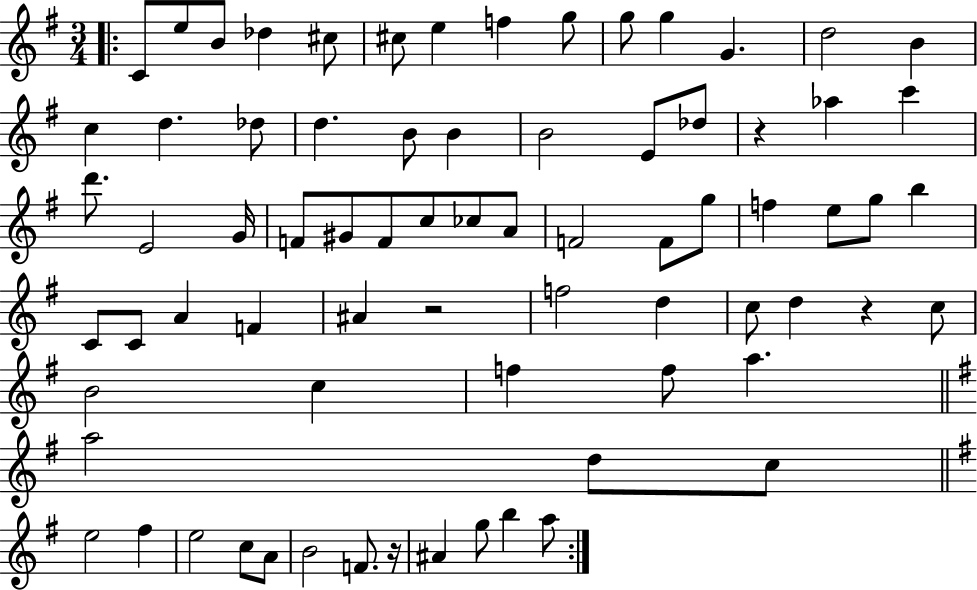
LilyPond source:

{
  \clef treble
  \numericTimeSignature
  \time 3/4
  \key g \major
  \repeat volta 2 { \bar ".|:" c'8 e''8 b'8 des''4 cis''8 | cis''8 e''4 f''4 g''8 | g''8 g''4 g'4. | d''2 b'4 | \break c''4 d''4. des''8 | d''4. b'8 b'4 | b'2 e'8 des''8 | r4 aes''4 c'''4 | \break d'''8. e'2 g'16 | f'8 gis'8 f'8 c''8 ces''8 a'8 | f'2 f'8 g''8 | f''4 e''8 g''8 b''4 | \break c'8 c'8 a'4 f'4 | ais'4 r2 | f''2 d''4 | c''8 d''4 r4 c''8 | \break b'2 c''4 | f''4 f''8 a''4. | \bar "||" \break \key e \minor a''2 d''8 c''8 | \bar "||" \break \key e \minor e''2 fis''4 | e''2 c''8 a'8 | b'2 f'8. r16 | ais'4 g''8 b''4 a''8 | \break }
}